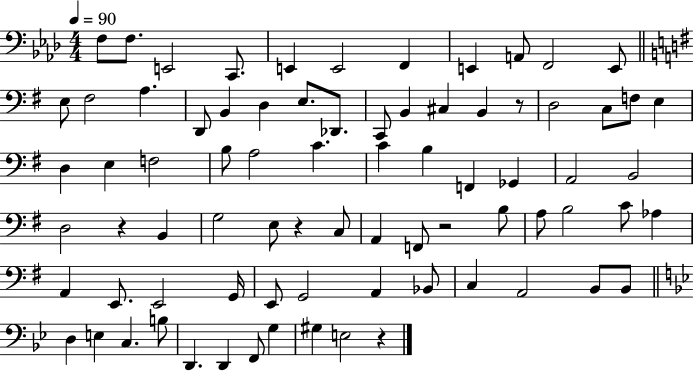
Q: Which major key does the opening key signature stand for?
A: Ab major